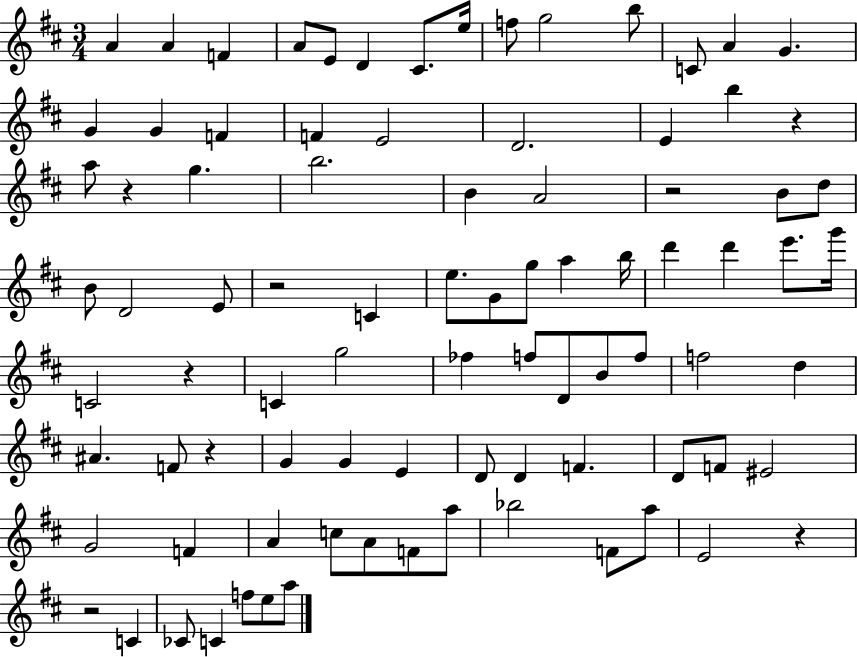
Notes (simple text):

A4/q A4/q F4/q A4/e E4/e D4/q C#4/e. E5/s F5/e G5/h B5/e C4/e A4/q G4/q. G4/q G4/q F4/q F4/q E4/h D4/h. E4/q B5/q R/q A5/e R/q G5/q. B5/h. B4/q A4/h R/h B4/e D5/e B4/e D4/h E4/e R/h C4/q E5/e. G4/e G5/e A5/q B5/s D6/q D6/q E6/e. G6/s C4/h R/q C4/q G5/h Fb5/q F5/e D4/e B4/e F5/e F5/h D5/q A#4/q. F4/e R/q G4/q G4/q E4/q D4/e D4/q F4/q. D4/e F4/e E#4/h G4/h F4/q A4/q C5/e A4/e F4/e A5/e Bb5/h F4/e A5/e E4/h R/q R/h C4/q Cb4/e C4/q F5/e E5/e A5/e